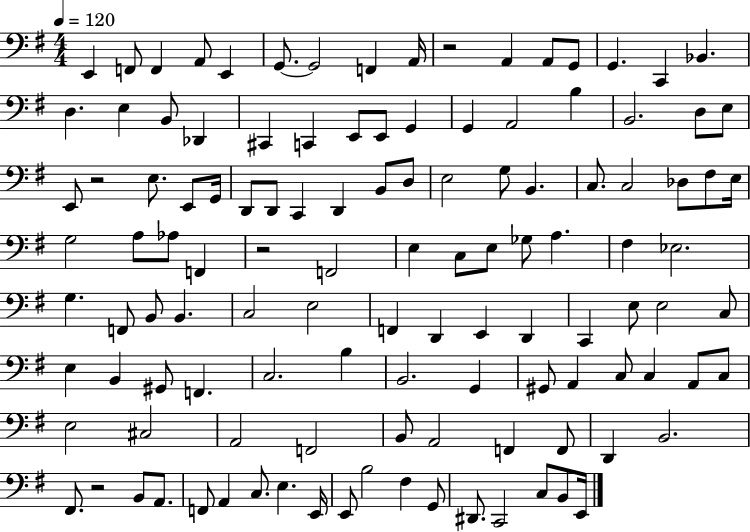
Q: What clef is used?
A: bass